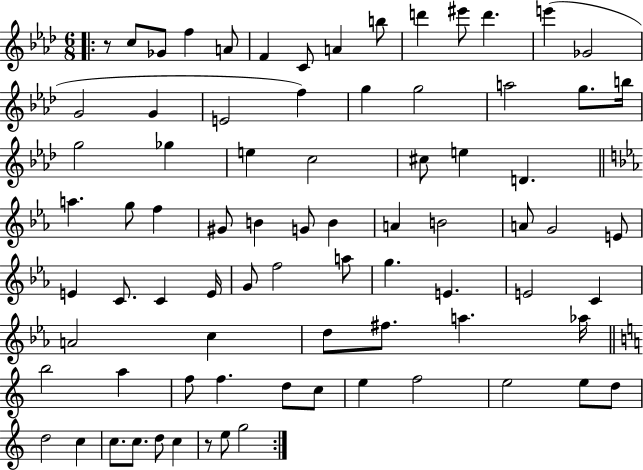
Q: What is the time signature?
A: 6/8